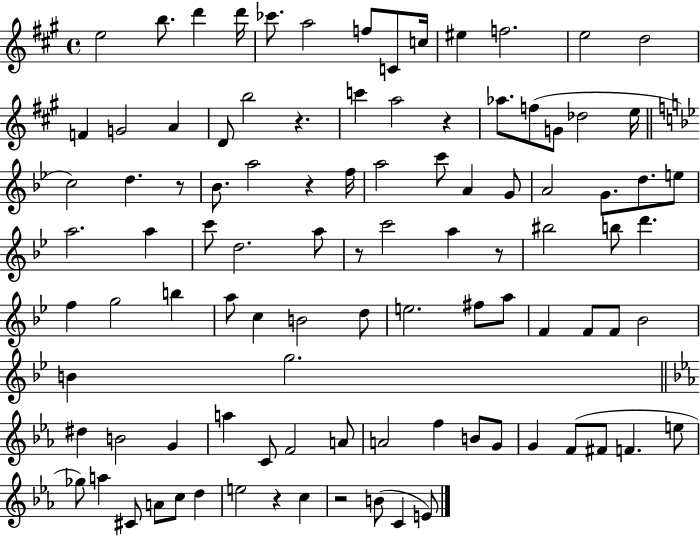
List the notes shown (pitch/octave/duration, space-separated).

E5/h B5/e. D6/q D6/s Cb6/e. A5/h F5/e C4/e C5/s E#5/q F5/h. E5/h D5/h F4/q G4/h A4/q D4/e B5/h R/q. C6/q A5/h R/q Ab5/e. F5/e G4/e Db5/h E5/s C5/h D5/q. R/e Bb4/e. A5/h R/q F5/s A5/h C6/e A4/q G4/e A4/h G4/e. D5/e. E5/e A5/h. A5/q C6/e D5/h. A5/e R/e C6/h A5/q R/e B#5/h B5/e D6/q. F5/q G5/h B5/q A5/e C5/q B4/h D5/e E5/h. F#5/e A5/e F4/q F4/e F4/e Bb4/h B4/q G5/h. D#5/q B4/h G4/q A5/q C4/e F4/h A4/e A4/h F5/q B4/e G4/e G4/q F4/e F#4/e F4/q. E5/e Gb5/e A5/q C#4/e A4/e C5/e D5/q E5/h R/q C5/q R/h B4/e C4/q E4/e